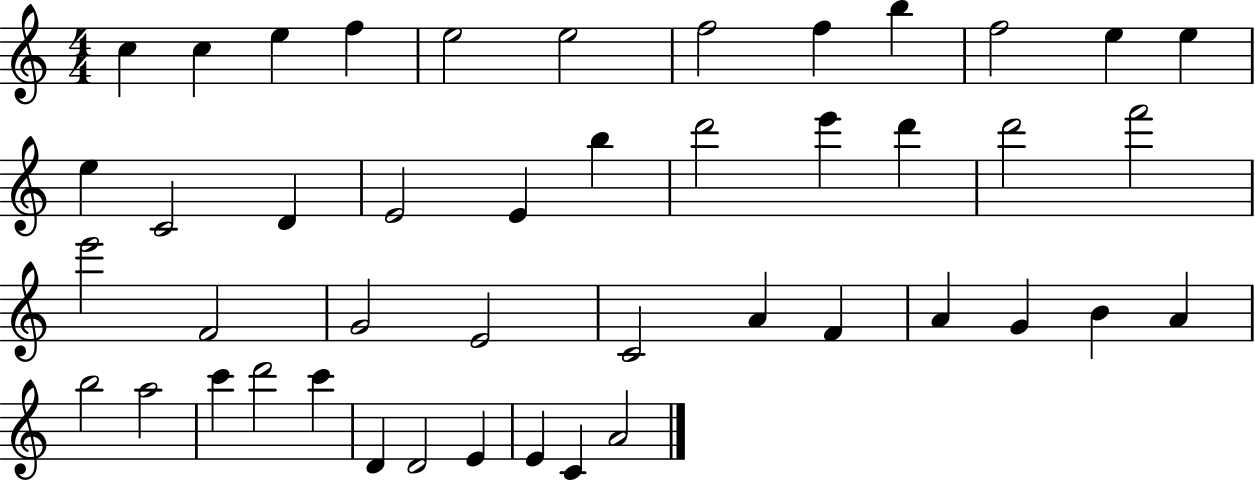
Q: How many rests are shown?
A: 0